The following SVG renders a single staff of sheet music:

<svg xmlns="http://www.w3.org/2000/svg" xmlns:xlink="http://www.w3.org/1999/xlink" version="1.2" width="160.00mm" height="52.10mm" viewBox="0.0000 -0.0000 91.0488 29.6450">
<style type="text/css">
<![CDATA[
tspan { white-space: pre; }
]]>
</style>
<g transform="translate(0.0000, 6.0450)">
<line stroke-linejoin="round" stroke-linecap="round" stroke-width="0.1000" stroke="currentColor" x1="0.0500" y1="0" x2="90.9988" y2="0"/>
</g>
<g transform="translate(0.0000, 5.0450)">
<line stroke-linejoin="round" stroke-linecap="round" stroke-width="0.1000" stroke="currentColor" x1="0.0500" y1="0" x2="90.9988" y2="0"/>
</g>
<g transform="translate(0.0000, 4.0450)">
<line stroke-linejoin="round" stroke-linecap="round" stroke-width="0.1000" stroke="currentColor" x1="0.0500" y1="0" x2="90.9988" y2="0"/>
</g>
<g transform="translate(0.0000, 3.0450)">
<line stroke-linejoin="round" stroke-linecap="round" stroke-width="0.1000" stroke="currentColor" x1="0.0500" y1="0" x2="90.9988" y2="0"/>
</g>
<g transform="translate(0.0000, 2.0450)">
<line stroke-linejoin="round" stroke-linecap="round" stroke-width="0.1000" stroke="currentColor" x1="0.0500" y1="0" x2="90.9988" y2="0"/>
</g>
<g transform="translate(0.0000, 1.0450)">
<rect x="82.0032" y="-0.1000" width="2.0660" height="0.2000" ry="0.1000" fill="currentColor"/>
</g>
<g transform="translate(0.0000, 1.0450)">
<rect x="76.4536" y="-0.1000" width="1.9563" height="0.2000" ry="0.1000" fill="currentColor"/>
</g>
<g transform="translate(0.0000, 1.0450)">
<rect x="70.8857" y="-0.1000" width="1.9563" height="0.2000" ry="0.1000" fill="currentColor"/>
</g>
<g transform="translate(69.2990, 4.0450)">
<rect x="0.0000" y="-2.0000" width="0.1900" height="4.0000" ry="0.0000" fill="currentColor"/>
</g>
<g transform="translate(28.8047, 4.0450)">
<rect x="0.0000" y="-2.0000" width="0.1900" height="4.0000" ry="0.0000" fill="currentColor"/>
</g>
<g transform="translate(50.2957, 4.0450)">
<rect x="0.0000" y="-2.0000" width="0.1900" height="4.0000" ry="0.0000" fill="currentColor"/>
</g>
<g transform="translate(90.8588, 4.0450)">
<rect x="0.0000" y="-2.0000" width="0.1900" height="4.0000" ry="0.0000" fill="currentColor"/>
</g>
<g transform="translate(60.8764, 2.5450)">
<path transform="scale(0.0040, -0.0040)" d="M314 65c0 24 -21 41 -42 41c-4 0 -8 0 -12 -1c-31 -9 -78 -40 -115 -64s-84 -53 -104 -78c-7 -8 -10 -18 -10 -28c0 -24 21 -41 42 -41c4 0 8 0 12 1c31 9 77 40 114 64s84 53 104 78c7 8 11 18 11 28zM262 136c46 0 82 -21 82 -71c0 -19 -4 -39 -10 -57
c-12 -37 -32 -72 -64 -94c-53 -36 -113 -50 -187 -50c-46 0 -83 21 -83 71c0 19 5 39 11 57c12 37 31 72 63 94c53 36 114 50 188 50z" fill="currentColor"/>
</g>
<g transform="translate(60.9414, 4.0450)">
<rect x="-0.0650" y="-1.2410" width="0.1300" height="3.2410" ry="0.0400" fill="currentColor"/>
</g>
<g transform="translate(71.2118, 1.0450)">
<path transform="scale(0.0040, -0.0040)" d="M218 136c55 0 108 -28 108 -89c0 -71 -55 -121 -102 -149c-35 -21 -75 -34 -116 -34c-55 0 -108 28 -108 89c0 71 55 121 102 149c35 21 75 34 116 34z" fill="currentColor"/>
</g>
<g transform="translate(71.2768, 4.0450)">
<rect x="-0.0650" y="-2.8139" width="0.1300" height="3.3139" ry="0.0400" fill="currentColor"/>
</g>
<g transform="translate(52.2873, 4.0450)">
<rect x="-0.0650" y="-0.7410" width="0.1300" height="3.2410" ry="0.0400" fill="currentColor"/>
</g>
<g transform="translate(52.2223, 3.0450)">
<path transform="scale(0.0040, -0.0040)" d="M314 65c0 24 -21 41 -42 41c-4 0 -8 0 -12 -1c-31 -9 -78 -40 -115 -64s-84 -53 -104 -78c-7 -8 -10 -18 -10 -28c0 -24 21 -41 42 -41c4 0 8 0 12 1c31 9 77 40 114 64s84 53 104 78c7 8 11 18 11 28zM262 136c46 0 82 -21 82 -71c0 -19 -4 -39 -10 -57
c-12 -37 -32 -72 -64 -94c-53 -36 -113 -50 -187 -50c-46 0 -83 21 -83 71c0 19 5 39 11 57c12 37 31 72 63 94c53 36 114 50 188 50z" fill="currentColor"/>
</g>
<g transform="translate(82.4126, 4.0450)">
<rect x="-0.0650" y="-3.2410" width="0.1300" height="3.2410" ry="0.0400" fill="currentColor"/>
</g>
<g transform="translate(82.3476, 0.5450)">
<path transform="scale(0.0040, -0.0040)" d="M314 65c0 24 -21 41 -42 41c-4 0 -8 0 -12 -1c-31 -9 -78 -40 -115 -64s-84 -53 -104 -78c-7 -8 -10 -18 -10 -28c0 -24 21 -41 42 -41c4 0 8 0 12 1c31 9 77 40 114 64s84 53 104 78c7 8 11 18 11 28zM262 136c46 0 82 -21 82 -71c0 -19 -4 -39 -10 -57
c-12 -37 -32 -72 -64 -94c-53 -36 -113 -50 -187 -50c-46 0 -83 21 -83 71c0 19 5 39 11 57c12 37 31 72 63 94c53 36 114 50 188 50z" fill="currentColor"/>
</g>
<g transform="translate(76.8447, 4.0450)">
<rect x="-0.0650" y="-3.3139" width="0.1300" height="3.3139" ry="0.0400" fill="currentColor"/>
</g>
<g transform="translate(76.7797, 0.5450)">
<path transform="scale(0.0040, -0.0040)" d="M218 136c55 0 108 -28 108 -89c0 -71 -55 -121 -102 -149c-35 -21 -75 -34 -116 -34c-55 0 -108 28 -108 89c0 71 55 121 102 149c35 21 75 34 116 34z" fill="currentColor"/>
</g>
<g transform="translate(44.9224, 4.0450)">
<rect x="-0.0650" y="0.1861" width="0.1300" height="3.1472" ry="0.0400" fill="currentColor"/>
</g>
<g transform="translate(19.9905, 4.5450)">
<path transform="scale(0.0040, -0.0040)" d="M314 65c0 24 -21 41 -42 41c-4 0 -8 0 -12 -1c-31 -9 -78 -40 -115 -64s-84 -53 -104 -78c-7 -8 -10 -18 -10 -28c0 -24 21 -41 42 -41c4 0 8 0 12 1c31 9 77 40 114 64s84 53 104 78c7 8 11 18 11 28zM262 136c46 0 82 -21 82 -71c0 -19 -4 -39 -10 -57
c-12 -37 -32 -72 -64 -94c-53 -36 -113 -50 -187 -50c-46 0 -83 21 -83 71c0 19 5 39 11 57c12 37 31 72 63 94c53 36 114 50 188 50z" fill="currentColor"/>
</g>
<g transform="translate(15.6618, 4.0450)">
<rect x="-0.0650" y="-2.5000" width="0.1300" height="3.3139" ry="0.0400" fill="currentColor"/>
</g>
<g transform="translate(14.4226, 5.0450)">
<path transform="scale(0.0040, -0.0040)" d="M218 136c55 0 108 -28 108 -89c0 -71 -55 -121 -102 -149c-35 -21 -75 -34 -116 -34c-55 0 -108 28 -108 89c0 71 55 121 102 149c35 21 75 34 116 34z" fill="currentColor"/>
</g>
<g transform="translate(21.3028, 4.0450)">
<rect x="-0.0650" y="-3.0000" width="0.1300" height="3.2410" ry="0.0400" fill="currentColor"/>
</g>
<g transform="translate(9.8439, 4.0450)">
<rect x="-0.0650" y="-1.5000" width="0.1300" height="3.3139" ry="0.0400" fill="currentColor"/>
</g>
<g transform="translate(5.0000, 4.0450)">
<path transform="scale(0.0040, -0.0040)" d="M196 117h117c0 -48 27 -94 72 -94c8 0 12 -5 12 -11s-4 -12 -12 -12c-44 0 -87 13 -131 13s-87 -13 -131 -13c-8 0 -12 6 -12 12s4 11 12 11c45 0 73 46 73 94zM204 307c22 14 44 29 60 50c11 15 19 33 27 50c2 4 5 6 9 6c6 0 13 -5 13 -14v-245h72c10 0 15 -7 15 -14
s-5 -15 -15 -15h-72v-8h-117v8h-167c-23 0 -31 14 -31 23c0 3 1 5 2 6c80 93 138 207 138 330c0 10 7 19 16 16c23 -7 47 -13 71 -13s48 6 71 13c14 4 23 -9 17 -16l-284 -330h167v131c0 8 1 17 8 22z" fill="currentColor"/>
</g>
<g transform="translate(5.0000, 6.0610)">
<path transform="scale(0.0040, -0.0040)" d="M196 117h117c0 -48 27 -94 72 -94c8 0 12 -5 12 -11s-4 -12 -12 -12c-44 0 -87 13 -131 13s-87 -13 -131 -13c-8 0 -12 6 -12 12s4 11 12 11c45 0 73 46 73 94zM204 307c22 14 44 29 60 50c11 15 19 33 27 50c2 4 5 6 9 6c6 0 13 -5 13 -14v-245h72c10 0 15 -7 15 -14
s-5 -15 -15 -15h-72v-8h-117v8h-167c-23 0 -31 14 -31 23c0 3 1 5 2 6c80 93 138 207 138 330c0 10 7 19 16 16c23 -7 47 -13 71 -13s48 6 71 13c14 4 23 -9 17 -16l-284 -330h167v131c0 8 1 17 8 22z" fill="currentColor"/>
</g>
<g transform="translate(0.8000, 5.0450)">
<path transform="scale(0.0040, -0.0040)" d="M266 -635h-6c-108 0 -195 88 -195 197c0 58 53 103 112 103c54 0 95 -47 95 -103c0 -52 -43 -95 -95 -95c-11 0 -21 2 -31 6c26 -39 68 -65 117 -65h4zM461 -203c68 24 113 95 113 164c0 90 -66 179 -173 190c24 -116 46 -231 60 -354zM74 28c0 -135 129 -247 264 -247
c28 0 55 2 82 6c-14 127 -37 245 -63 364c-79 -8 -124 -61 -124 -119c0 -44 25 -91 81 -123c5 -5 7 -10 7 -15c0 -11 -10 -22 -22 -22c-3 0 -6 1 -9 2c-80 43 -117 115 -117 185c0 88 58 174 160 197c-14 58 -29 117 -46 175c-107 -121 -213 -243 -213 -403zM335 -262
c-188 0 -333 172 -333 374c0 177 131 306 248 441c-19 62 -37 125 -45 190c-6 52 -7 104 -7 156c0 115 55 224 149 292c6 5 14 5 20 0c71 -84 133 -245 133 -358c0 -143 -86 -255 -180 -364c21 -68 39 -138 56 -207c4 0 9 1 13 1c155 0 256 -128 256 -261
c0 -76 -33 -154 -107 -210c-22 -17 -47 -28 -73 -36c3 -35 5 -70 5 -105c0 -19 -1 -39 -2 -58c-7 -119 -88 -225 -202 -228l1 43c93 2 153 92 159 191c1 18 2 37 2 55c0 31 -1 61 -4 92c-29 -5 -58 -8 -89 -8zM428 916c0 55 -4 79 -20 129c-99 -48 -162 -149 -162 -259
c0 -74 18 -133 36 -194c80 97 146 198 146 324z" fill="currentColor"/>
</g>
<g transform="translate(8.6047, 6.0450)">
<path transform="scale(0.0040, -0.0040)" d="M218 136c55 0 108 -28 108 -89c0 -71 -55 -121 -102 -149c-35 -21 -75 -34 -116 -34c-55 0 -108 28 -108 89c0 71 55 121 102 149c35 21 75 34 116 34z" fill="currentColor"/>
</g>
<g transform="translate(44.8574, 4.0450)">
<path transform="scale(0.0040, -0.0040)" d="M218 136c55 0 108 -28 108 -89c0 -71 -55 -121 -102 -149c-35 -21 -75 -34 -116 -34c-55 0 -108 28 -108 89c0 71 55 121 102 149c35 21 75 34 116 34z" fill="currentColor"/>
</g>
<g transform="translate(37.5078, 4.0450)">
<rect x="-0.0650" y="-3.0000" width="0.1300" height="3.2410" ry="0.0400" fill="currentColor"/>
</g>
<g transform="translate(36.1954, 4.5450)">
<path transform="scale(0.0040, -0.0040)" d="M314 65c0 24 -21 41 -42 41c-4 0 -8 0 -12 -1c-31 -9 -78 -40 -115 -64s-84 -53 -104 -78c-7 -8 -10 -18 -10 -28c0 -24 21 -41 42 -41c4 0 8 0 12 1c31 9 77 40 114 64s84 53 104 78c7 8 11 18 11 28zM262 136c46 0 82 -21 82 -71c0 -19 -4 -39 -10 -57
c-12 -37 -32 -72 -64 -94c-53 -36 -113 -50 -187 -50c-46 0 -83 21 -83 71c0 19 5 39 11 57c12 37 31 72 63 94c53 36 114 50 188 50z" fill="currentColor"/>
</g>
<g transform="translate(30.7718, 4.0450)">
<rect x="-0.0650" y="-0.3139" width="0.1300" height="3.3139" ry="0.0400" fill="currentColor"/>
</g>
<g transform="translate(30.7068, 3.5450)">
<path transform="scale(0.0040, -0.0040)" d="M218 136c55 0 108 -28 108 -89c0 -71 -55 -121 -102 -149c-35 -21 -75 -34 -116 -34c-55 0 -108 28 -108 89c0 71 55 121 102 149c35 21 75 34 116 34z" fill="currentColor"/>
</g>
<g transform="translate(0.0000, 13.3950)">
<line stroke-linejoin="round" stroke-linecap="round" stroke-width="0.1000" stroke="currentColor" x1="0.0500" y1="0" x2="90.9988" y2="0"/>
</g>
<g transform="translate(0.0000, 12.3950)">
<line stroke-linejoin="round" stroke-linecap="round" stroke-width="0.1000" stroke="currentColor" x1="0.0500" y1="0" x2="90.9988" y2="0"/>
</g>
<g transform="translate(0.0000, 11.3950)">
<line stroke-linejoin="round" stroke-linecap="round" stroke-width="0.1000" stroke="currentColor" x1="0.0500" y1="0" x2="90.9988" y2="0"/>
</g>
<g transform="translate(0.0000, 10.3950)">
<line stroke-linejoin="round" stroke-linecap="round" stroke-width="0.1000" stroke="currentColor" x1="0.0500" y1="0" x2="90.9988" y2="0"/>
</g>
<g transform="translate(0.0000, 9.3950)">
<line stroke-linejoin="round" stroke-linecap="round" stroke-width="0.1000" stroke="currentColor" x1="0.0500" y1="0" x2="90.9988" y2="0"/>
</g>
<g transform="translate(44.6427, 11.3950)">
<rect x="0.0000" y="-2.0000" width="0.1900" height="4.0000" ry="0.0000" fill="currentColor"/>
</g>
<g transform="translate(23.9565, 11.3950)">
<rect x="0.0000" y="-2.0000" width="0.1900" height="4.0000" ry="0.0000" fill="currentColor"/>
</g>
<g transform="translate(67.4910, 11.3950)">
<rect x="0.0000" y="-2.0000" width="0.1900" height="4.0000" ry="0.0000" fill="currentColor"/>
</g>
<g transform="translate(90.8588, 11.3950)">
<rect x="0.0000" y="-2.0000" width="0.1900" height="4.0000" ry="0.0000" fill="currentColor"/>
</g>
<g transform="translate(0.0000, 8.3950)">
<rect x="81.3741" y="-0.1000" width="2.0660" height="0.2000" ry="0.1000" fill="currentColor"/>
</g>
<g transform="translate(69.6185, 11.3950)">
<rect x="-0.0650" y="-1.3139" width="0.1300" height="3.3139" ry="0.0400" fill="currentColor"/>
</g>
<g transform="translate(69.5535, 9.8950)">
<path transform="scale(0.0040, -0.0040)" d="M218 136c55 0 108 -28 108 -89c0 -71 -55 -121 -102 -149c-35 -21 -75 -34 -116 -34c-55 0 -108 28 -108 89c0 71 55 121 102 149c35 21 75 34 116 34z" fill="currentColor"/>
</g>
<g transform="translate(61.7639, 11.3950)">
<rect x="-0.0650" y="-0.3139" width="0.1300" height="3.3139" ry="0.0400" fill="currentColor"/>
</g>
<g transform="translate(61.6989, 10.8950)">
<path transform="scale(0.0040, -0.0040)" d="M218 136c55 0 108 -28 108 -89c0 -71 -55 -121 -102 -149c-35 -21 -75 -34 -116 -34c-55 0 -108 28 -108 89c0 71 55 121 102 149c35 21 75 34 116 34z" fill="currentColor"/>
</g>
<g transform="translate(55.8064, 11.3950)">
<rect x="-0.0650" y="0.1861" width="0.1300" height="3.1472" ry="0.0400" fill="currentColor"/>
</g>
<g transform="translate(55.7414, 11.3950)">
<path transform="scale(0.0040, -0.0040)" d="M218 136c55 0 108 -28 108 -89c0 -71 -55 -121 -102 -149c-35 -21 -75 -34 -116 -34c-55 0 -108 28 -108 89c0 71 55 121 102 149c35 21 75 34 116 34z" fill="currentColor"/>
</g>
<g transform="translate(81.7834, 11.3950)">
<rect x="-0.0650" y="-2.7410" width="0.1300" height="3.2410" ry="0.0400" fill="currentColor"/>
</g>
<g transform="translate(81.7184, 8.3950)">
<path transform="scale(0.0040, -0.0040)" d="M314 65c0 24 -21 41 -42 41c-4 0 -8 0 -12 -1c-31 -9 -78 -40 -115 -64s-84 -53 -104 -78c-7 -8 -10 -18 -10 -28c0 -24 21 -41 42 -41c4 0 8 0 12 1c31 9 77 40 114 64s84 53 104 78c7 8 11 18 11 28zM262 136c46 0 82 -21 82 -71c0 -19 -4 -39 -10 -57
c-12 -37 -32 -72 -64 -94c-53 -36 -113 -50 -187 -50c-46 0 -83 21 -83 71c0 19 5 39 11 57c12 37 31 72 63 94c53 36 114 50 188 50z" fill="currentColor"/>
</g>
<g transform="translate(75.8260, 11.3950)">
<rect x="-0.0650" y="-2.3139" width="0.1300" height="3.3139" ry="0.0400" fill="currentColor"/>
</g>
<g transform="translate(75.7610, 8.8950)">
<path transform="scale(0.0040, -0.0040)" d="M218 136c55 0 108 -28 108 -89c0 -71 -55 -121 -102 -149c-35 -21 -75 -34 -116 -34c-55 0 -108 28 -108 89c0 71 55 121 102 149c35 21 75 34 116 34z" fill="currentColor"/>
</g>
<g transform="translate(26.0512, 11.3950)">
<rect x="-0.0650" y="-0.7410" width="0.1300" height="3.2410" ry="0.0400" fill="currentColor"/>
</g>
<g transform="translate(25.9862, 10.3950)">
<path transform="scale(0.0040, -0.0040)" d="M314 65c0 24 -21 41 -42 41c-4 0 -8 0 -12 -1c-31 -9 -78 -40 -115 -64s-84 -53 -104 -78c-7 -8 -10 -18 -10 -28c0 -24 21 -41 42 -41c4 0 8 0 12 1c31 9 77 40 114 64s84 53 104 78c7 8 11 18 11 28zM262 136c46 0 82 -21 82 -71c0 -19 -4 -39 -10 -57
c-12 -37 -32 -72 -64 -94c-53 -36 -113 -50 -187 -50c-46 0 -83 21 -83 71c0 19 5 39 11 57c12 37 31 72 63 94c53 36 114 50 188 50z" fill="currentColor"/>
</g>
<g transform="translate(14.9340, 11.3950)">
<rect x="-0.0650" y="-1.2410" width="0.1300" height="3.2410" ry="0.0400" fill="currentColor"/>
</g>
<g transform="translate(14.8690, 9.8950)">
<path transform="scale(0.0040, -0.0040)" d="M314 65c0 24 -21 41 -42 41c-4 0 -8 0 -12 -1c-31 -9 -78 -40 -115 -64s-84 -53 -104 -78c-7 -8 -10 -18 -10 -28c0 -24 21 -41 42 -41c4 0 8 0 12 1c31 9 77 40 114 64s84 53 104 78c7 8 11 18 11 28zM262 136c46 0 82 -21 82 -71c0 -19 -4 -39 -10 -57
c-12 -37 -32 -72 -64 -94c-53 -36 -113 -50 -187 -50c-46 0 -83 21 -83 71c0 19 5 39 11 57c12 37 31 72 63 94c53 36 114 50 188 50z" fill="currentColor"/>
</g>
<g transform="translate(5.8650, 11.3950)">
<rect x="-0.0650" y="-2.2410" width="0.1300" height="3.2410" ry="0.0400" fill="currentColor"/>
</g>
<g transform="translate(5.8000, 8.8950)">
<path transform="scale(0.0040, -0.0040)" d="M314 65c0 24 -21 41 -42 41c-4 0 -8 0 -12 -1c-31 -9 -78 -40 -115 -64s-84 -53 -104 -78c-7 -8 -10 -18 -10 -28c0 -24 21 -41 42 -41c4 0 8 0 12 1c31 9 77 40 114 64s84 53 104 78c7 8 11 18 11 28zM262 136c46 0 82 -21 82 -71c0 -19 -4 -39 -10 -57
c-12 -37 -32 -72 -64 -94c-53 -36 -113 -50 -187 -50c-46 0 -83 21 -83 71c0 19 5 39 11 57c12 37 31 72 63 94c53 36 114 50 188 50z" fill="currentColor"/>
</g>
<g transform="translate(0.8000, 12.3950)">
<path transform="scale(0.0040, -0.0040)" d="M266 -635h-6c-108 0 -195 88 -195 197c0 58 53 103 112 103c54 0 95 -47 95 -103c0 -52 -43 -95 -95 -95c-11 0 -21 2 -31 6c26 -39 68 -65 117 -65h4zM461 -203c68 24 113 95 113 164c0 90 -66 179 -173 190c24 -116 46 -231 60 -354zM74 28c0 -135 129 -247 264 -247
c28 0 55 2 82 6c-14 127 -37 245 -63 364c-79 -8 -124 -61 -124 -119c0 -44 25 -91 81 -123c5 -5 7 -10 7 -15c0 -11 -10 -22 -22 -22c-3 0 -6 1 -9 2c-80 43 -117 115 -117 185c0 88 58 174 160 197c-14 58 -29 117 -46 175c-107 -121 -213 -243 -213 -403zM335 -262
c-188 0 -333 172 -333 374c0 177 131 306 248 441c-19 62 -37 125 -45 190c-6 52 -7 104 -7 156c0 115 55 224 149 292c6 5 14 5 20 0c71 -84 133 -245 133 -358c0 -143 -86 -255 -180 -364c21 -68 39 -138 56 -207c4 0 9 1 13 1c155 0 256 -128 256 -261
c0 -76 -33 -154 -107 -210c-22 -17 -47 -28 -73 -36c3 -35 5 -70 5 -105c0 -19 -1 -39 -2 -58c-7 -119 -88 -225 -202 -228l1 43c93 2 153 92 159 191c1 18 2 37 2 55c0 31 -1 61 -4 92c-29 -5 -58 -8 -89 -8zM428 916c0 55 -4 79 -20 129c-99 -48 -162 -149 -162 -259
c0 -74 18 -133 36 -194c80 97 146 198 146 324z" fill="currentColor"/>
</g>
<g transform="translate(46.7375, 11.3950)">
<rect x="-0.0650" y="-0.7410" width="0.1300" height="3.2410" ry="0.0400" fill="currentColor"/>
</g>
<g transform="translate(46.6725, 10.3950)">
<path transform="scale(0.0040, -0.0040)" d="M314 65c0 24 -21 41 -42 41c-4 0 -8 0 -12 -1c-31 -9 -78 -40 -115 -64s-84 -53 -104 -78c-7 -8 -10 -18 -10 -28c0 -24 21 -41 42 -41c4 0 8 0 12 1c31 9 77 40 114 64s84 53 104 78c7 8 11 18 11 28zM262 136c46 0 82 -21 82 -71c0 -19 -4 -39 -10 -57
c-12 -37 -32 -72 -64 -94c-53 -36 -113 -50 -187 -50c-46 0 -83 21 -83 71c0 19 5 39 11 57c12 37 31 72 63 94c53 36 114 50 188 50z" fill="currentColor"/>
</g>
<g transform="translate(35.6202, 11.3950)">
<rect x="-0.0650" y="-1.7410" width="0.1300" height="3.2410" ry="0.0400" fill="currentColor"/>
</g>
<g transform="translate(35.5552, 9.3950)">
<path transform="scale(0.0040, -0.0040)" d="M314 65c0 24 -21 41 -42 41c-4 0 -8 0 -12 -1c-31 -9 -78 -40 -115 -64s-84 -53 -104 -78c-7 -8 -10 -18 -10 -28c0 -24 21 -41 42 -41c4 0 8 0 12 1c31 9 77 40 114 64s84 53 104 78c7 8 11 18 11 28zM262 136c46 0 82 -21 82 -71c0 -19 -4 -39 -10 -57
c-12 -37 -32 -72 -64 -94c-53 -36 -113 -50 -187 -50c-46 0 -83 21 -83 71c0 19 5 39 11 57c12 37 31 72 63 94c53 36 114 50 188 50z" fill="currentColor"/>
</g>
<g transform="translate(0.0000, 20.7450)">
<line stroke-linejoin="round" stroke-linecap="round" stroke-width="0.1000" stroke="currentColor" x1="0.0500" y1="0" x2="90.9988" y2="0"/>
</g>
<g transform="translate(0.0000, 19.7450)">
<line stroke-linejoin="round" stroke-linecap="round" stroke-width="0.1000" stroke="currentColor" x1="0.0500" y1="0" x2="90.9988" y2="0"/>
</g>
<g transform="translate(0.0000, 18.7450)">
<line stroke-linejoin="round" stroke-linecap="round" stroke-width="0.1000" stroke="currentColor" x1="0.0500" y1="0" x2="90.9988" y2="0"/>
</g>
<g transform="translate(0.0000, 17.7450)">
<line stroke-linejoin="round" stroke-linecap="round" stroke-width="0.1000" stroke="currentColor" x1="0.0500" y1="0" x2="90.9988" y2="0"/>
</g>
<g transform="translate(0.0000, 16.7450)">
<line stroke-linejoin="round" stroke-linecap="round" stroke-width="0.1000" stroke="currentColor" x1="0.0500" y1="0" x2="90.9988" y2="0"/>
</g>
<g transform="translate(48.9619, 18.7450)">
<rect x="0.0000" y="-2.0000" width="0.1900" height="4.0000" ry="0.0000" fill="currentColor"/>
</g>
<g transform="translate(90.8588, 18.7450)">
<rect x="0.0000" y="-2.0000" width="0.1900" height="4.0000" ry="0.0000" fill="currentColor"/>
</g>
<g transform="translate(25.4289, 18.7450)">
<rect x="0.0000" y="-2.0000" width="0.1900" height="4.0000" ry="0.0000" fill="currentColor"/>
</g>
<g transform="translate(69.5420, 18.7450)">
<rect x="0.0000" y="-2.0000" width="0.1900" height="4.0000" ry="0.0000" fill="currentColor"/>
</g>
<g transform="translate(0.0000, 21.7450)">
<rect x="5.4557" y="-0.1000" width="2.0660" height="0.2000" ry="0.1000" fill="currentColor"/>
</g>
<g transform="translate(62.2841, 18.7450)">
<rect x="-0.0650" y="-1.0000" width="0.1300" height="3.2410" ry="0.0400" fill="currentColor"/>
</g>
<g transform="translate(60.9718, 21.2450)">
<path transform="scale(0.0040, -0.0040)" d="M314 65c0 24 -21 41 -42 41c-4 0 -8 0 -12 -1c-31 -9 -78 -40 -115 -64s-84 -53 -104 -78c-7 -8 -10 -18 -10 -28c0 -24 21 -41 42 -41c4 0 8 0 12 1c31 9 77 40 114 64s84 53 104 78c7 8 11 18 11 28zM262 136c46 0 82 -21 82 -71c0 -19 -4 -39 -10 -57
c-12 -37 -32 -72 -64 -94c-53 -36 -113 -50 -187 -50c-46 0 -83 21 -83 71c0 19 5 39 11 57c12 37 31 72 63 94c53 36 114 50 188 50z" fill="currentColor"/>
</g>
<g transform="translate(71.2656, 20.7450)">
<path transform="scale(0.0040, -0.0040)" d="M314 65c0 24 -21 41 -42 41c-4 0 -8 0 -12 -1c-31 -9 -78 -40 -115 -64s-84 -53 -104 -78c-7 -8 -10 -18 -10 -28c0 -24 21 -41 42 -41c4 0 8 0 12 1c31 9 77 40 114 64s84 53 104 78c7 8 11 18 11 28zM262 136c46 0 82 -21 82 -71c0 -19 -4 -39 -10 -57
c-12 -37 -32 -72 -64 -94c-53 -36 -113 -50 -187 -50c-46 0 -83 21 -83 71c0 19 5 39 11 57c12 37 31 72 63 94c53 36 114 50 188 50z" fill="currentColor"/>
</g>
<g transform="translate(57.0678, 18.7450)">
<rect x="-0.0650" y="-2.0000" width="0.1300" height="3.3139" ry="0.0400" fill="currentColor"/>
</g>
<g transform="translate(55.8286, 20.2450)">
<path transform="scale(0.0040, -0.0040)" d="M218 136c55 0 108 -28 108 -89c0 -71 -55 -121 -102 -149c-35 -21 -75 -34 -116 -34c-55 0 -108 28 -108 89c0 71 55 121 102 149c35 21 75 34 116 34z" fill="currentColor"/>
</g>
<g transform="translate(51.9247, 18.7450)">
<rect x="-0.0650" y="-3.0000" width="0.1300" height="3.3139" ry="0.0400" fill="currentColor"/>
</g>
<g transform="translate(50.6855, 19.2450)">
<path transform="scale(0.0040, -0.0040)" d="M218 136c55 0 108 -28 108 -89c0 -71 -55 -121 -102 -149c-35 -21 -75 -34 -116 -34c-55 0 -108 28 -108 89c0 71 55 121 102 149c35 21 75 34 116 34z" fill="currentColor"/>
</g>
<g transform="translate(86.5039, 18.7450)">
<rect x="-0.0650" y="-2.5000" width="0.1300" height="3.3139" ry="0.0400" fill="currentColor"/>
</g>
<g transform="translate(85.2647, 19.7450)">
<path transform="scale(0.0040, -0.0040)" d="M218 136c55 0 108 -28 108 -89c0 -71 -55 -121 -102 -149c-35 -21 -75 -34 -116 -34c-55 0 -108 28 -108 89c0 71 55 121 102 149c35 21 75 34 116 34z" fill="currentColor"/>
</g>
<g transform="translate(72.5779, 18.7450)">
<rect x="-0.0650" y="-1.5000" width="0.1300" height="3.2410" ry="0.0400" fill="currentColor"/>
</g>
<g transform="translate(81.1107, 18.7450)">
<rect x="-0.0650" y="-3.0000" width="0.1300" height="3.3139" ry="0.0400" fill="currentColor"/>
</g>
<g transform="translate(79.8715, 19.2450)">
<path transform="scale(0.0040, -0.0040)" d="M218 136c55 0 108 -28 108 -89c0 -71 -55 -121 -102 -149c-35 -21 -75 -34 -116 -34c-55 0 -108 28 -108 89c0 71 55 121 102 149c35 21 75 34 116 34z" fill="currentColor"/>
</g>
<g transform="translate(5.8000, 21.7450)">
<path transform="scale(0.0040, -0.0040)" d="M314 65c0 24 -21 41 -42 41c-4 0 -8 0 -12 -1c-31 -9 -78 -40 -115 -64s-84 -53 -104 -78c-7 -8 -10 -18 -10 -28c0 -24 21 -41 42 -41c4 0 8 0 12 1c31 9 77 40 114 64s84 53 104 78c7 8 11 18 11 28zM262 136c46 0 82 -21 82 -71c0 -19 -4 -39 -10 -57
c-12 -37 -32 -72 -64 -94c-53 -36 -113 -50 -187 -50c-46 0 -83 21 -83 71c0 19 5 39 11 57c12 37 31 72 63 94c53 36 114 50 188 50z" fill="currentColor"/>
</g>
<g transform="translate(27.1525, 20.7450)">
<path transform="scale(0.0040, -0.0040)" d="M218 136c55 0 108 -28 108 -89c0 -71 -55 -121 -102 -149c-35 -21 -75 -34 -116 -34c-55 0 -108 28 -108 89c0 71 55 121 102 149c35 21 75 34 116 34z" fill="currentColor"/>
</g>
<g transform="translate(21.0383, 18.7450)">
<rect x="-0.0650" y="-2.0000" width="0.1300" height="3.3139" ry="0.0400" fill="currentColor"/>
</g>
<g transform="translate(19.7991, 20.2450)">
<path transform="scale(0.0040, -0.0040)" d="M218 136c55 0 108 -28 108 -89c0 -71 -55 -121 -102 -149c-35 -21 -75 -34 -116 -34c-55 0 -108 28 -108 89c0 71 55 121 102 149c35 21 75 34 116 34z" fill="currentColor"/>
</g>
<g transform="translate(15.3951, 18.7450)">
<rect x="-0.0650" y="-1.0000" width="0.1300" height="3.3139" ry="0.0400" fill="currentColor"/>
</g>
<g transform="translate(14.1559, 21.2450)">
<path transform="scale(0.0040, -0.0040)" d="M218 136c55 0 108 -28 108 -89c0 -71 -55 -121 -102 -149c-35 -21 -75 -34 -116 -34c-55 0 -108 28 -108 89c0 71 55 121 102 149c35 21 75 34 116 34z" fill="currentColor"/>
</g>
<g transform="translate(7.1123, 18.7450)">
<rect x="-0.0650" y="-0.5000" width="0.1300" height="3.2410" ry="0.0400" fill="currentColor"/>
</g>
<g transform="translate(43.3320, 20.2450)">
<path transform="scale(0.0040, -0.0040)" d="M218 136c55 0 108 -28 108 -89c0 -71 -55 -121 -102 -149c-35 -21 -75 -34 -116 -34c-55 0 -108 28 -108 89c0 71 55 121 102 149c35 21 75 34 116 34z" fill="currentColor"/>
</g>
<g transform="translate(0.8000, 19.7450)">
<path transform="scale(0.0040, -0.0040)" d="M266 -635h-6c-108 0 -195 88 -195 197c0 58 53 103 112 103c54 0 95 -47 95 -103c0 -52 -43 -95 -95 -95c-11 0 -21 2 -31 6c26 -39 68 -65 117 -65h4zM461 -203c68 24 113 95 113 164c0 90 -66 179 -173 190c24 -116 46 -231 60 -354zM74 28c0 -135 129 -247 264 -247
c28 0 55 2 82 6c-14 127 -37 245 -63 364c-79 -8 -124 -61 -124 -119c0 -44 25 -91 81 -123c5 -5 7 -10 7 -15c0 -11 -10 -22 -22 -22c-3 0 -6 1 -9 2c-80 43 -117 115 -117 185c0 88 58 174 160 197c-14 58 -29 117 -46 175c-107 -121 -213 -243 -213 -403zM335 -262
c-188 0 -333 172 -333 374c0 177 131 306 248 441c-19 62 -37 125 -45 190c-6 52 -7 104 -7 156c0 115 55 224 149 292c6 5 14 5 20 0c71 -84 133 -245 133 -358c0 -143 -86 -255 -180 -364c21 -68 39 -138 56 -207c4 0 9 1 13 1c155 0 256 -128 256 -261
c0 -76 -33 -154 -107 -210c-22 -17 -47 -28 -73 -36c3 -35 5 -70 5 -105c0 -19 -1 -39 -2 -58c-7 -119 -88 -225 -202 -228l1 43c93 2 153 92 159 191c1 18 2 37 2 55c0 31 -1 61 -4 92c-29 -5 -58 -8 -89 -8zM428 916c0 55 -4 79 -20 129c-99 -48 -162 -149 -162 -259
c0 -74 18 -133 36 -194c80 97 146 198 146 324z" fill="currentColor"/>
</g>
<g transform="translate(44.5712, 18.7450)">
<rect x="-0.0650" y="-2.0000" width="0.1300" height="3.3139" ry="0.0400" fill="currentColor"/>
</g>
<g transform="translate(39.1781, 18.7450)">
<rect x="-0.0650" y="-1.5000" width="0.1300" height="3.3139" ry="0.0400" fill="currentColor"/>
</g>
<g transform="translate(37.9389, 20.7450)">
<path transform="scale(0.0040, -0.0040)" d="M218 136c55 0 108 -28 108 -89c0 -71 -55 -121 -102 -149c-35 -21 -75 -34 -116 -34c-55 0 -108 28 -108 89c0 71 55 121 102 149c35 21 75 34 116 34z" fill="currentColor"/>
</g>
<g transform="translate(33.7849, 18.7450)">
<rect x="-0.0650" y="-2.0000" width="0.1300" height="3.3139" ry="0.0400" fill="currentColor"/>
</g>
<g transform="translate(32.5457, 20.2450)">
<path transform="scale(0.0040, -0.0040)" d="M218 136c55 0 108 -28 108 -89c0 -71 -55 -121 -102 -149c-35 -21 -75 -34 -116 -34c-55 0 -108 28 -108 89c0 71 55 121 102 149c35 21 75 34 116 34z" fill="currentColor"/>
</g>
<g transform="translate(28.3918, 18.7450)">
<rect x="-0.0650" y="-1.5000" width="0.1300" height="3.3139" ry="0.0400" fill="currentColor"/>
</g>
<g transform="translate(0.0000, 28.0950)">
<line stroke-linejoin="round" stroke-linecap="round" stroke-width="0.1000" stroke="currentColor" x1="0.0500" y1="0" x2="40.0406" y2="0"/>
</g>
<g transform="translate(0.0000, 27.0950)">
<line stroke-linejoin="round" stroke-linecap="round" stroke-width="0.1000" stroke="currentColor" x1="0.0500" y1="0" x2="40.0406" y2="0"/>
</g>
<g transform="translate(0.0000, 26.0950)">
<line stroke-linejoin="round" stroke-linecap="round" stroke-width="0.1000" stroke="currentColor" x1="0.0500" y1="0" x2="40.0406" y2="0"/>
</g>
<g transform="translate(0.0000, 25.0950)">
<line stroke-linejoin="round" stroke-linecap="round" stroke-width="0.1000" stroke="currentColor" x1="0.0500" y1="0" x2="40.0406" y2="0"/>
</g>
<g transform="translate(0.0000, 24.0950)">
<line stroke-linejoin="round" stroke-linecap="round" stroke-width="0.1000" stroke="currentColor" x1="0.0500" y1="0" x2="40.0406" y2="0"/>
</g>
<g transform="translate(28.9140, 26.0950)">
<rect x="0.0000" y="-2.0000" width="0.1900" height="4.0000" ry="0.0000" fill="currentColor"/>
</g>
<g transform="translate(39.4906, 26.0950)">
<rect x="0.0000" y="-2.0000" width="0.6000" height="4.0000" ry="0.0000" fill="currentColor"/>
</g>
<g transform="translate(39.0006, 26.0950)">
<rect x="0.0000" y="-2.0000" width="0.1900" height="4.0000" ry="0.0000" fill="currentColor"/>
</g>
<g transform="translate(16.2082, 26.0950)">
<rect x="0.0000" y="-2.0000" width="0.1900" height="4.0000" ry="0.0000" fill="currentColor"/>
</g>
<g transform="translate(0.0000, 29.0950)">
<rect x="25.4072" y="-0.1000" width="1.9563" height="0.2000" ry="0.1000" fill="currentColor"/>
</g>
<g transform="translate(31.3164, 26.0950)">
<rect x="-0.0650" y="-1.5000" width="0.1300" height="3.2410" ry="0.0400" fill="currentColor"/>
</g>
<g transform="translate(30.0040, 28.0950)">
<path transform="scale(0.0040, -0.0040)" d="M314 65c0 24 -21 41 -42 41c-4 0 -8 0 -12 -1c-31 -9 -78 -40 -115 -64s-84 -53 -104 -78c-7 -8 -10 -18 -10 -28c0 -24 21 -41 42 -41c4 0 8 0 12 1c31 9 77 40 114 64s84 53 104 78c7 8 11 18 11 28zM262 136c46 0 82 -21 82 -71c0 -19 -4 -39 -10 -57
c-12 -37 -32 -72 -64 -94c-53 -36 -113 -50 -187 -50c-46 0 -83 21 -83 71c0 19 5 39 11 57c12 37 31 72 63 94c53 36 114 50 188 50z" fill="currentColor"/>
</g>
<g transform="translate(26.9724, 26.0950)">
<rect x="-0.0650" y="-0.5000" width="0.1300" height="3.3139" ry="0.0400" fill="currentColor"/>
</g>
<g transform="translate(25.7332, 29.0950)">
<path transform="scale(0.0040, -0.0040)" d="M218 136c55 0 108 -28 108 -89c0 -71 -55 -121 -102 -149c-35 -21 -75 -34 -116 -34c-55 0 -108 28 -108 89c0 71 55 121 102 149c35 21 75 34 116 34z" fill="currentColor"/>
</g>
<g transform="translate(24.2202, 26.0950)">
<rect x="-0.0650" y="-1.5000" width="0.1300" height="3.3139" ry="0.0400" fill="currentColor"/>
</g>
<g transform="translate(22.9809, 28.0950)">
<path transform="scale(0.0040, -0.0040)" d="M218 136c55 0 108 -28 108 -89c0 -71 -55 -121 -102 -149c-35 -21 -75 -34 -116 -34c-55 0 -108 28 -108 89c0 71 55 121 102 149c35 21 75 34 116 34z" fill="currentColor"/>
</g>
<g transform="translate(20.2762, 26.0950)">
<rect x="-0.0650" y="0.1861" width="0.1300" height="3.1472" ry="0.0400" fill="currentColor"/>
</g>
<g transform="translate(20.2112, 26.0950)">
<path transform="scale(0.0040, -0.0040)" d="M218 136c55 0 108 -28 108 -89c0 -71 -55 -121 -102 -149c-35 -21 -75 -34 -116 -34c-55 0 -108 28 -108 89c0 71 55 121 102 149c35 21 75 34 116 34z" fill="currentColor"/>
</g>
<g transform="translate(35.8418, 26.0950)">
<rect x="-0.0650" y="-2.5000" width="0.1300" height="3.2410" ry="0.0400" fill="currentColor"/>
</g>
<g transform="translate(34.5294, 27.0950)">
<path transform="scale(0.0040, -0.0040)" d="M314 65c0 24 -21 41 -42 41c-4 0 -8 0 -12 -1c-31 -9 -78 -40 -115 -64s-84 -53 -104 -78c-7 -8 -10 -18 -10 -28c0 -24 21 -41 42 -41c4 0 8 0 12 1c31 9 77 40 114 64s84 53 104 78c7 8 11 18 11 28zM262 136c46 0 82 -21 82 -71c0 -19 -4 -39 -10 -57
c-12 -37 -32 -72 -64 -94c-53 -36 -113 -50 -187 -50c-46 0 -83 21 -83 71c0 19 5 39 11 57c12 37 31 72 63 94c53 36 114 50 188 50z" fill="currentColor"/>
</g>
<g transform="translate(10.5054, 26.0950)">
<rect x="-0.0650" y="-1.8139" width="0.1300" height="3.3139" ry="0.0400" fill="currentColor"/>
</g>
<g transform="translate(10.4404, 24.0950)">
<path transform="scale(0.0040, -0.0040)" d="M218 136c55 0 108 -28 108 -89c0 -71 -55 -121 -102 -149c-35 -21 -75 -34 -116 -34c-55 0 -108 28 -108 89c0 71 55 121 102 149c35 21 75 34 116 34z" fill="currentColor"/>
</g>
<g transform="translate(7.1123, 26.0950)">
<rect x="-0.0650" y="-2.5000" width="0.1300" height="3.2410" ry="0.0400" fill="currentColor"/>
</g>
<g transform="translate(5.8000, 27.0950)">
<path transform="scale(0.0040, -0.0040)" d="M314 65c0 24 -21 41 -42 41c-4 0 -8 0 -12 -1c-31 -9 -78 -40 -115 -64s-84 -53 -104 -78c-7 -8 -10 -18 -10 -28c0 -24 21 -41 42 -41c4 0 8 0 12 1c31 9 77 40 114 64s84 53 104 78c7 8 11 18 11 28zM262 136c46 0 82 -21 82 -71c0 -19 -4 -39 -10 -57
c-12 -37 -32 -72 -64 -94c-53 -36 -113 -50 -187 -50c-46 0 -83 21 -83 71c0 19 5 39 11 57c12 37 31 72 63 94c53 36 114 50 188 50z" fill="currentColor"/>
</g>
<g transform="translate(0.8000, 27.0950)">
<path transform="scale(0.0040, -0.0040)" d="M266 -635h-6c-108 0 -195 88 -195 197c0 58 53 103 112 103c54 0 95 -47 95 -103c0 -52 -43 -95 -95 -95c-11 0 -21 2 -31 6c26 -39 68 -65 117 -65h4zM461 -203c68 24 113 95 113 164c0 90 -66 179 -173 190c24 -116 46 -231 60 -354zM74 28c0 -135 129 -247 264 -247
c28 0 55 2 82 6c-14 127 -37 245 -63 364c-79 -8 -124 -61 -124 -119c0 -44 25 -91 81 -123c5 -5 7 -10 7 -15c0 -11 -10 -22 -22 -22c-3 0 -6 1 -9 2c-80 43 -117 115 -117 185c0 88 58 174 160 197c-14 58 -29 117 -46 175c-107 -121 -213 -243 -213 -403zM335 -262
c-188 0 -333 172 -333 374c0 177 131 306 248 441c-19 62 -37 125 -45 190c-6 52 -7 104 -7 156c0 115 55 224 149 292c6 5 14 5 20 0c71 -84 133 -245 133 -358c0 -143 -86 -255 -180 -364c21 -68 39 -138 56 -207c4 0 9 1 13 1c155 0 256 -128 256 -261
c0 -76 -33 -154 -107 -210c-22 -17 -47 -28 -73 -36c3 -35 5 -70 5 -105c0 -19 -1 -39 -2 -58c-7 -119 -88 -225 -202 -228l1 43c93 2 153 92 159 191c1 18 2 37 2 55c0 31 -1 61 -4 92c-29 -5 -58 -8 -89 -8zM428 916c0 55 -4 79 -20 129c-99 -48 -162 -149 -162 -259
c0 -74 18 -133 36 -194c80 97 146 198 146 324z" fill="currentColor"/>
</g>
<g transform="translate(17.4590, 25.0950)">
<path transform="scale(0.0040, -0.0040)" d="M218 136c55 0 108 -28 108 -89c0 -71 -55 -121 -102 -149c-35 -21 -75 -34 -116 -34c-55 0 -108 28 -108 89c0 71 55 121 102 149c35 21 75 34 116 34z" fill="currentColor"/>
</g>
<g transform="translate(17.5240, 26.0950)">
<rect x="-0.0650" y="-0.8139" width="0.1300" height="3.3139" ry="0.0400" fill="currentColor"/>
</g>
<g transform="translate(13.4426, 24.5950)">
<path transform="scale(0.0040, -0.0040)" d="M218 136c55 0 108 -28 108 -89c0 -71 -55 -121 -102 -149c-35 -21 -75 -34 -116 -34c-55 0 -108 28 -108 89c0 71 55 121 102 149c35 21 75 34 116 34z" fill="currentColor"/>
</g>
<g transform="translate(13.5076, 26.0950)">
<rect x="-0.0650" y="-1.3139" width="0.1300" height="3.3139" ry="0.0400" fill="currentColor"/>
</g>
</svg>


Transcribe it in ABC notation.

X:1
T:
M:4/4
L:1/8
K:C
E2 G2 A4 | c2 A4 B2 | d4 e4 | a2 b2 b4 |
g4 e4 | d4 f4 | d4 B2 c2 | e2 g2 a4 |
C4 D2 F2 | E2 F2 E2 F2 | A2 F2 D4 | E4 A2 G2 |
G4 f2 e2 | d2 B2 E2 C2 | E4 G4 |]